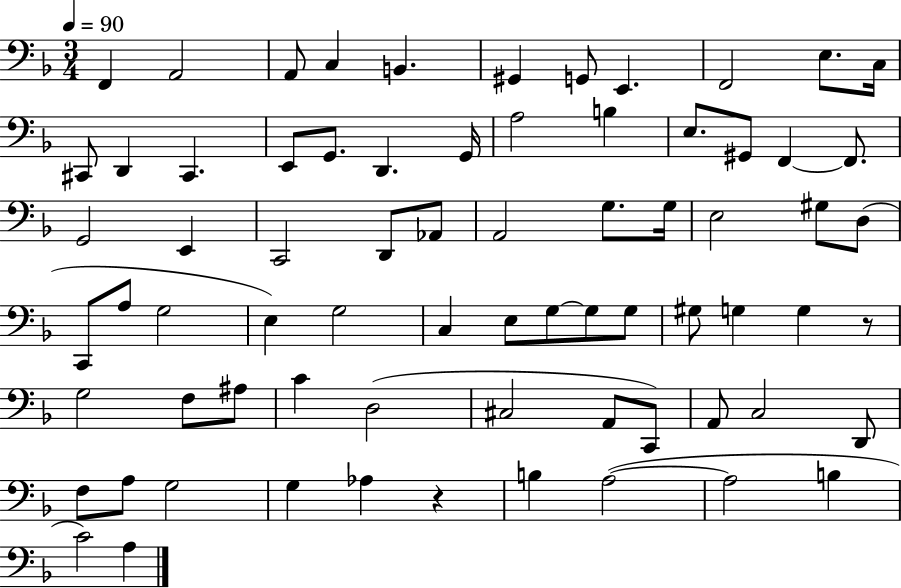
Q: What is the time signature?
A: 3/4